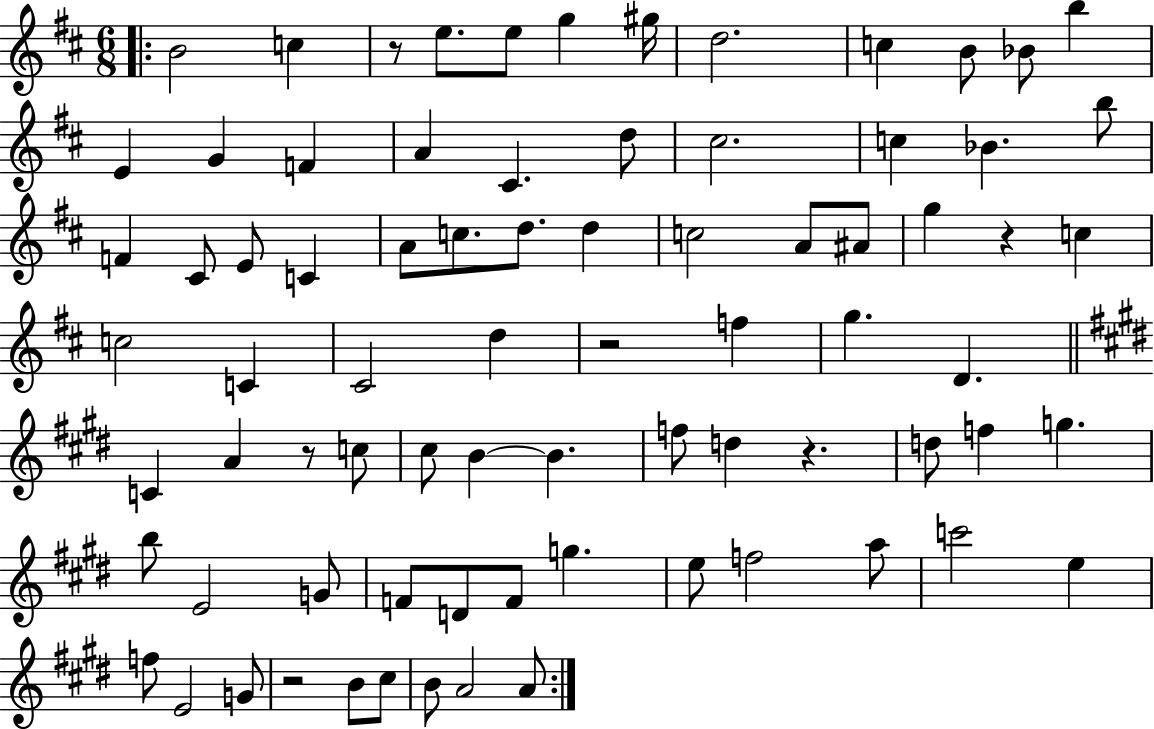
X:1
T:
M:6/8
L:1/8
K:D
|: B4 =c2 | z e3/2 e g2 ^g/2 | d6 | =c2 B _B =b2 |
E2 G2 =F2 | A2 C3 d | c6 | =c2 _B3 =b |
=F2 C E =C2 | A =c3/2 d3/2 d2 | =c4 A ^A | g2 z2 =c2 |
=c4 =C2 | C4 d2 | z4 =f2 | g3 D3 ||
K:E
=C2 A2 z =c | c B2- B3 | =f =d2 z3 | =d =f2 =g3 |
b E4 =G | =F =D =F =g3 | e =f4 a | =c'4 e2 |
=f E4 =G | z4 B c | B A4 A :|